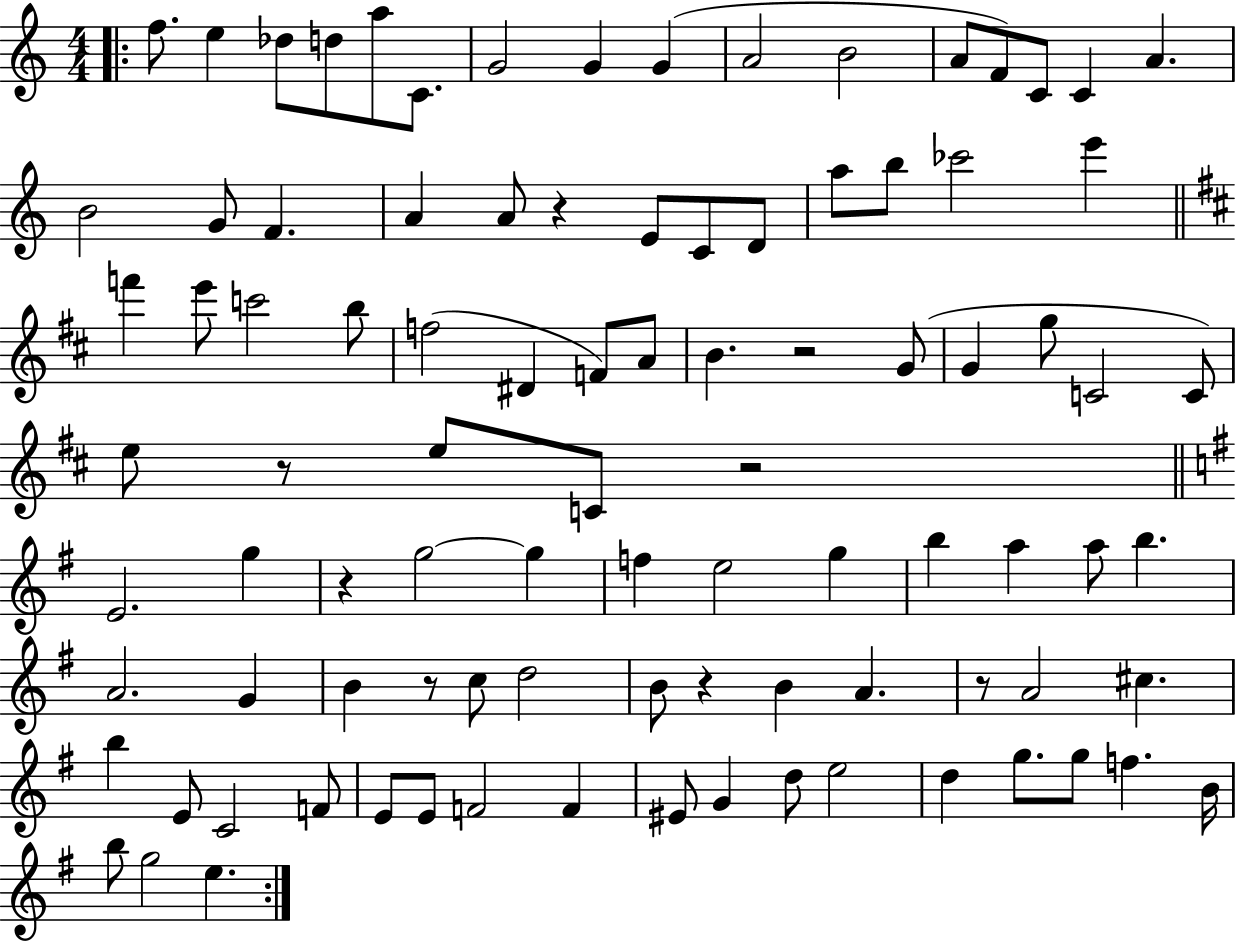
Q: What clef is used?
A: treble